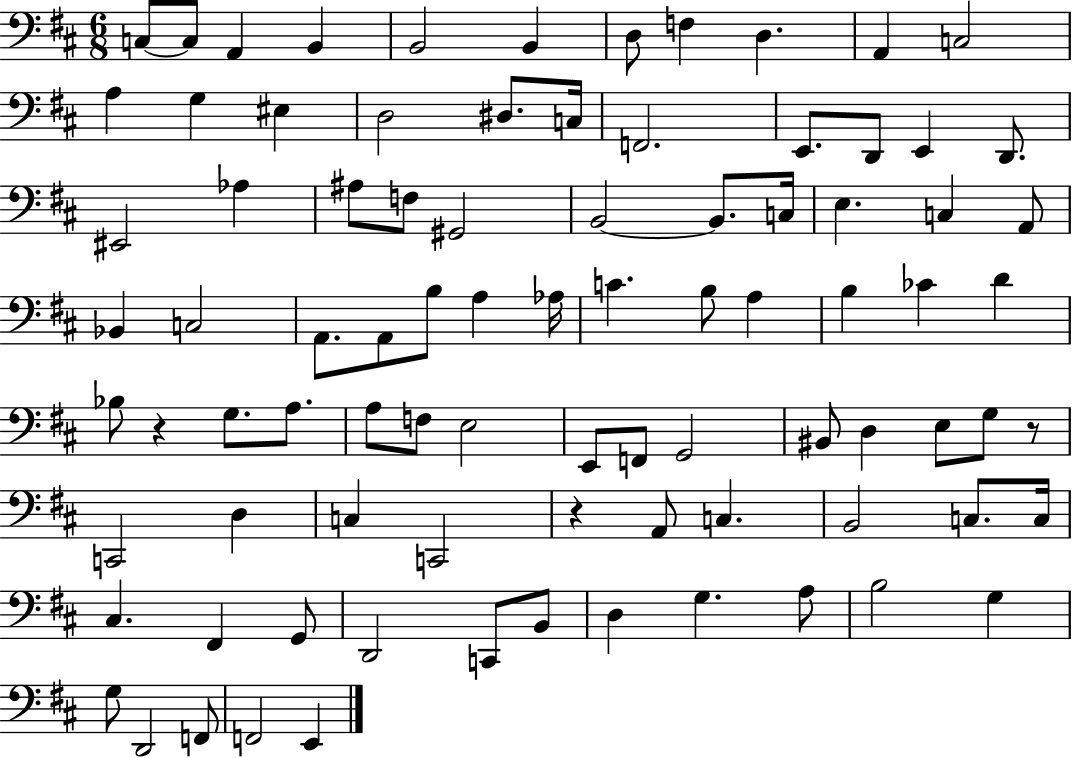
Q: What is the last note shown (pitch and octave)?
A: E2